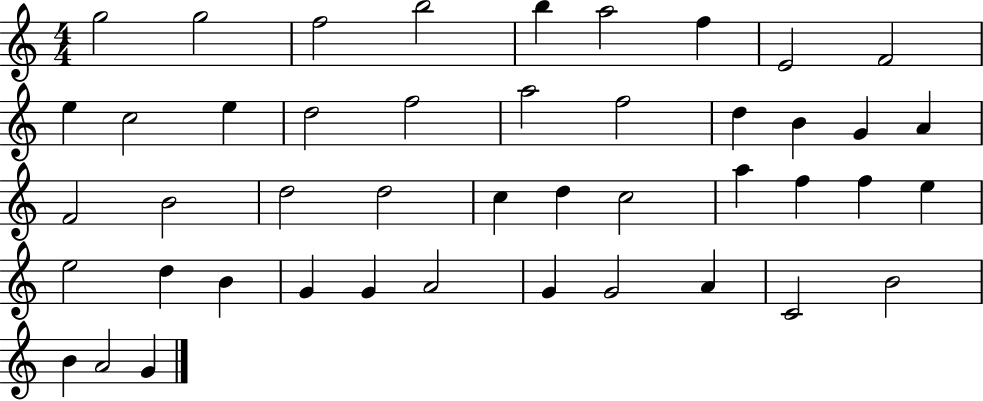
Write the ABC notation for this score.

X:1
T:
M:4/4
L:1/8
K:C
g4 g4 | f4 b4 | b2 a4 f2 | E4 F4 |
e2 c4 e2 | d4 f4 | a4 f4 | d2 B2 G2 A2 |
F4 B4 | d4 d4 | c2 d2 c4 | a2 f2 f2 e2 |
e4 d2 B2 | G2 G2 A4 | G2 G4 A2 | C4 B4 |
B2 A4 G2 |]